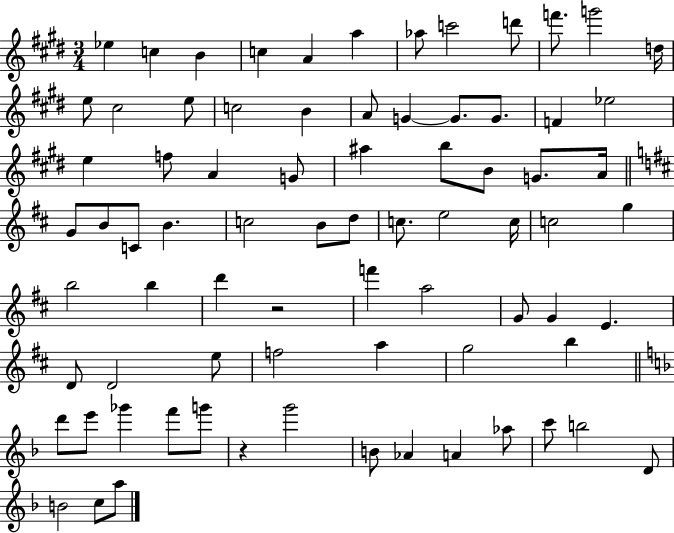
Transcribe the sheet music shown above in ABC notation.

X:1
T:
M:3/4
L:1/8
K:E
_e2 =c2 B2 | =c2 A2 a2 | _a =c'4 =d' | =f'3/2 =g'4 =d/2 |
e c4 e | =c4 B2 | A =G2- =G3/2 =G3/2 | =F2 _e4 |
e2 =f A2 =G | ^a2 b B =G3/2 =A/2 ||
K:D
G B =C B3 | =c4 B d | =c3/2 e4 =c/2 | =c4 g2 |
b4 b2 | d'2 z4 | =f'2 a4 | G G2 E3 |
D D4 e | =f4 a2 | g4 b2 ||
K:Dm
d' e' _g'2 f' =g' | z2 g'4 | =B _A2 =A2 _a | c' =b4 D |
=B4 c a |]